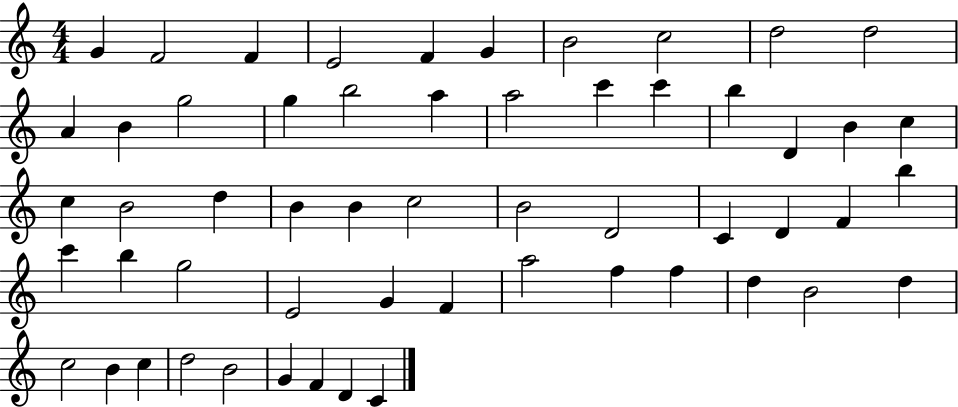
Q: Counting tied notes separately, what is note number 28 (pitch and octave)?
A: B4